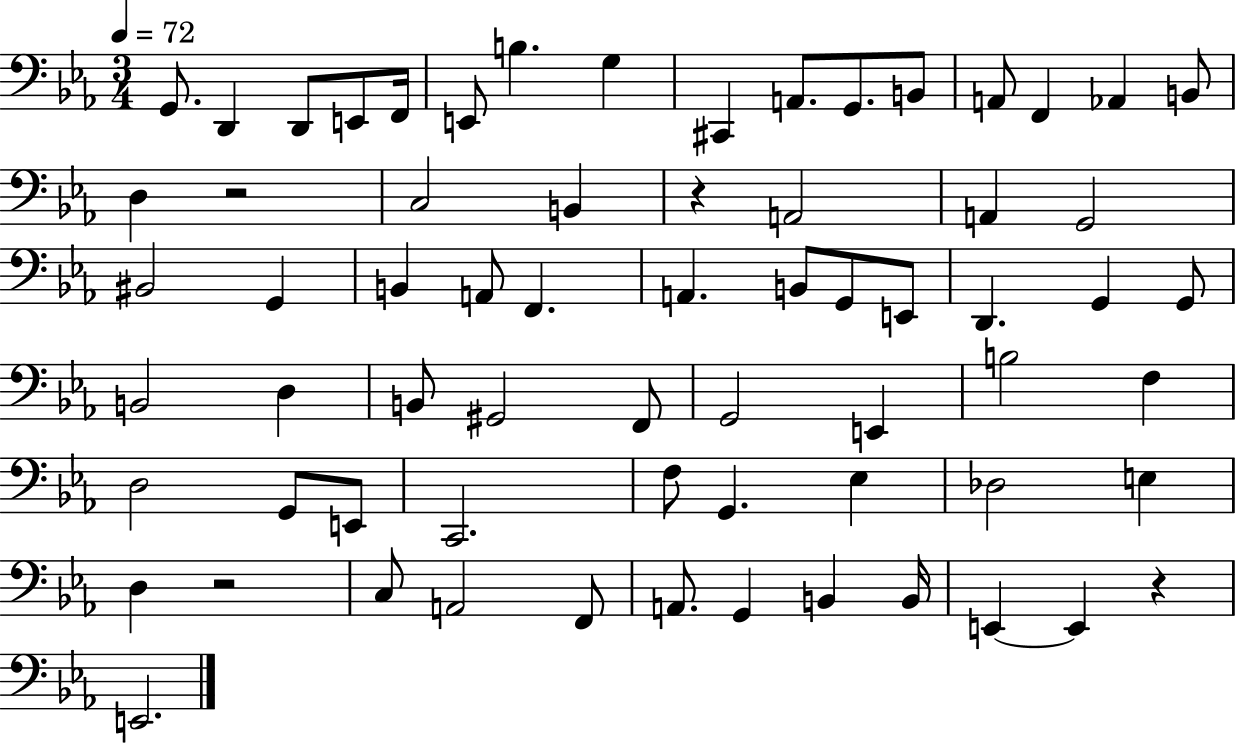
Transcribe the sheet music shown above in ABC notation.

X:1
T:
M:3/4
L:1/8
Q:1/4=72
K:Eb clef=bass
G,,3/2 D,,2 D,, =E,, F,,/2 | =E,, =B,3 G,2 | ^C,,2 =A,,3/2 G,,3/2 =B,, | =A,, F,,2 _A,,2 =B,, |
D,2 z4 | C,4 =B,,2 | z2 =A,,4 | =A,,2 G,,4 |
^B,,4 G,,2 | =B,,2 =A,, F,,3 | =A,,3 =B,, G,, =E,, | D,,3 G,,2 G,, |
=B,,4 D,2 | =B,, ^G,,4 F,, | G,,4 =E,,2 | =B,4 F,2 |
D,4 G,, =E,, | C,,6 | F, G,,3 E,2 | _D,4 =E,2 |
D,2 z4 | C, =A,,4 F,, | =A,,3/2 G,,2 =B,,2 =B,,/2 | =E,,2- =E,,2 z2 |
=E,,6 |]